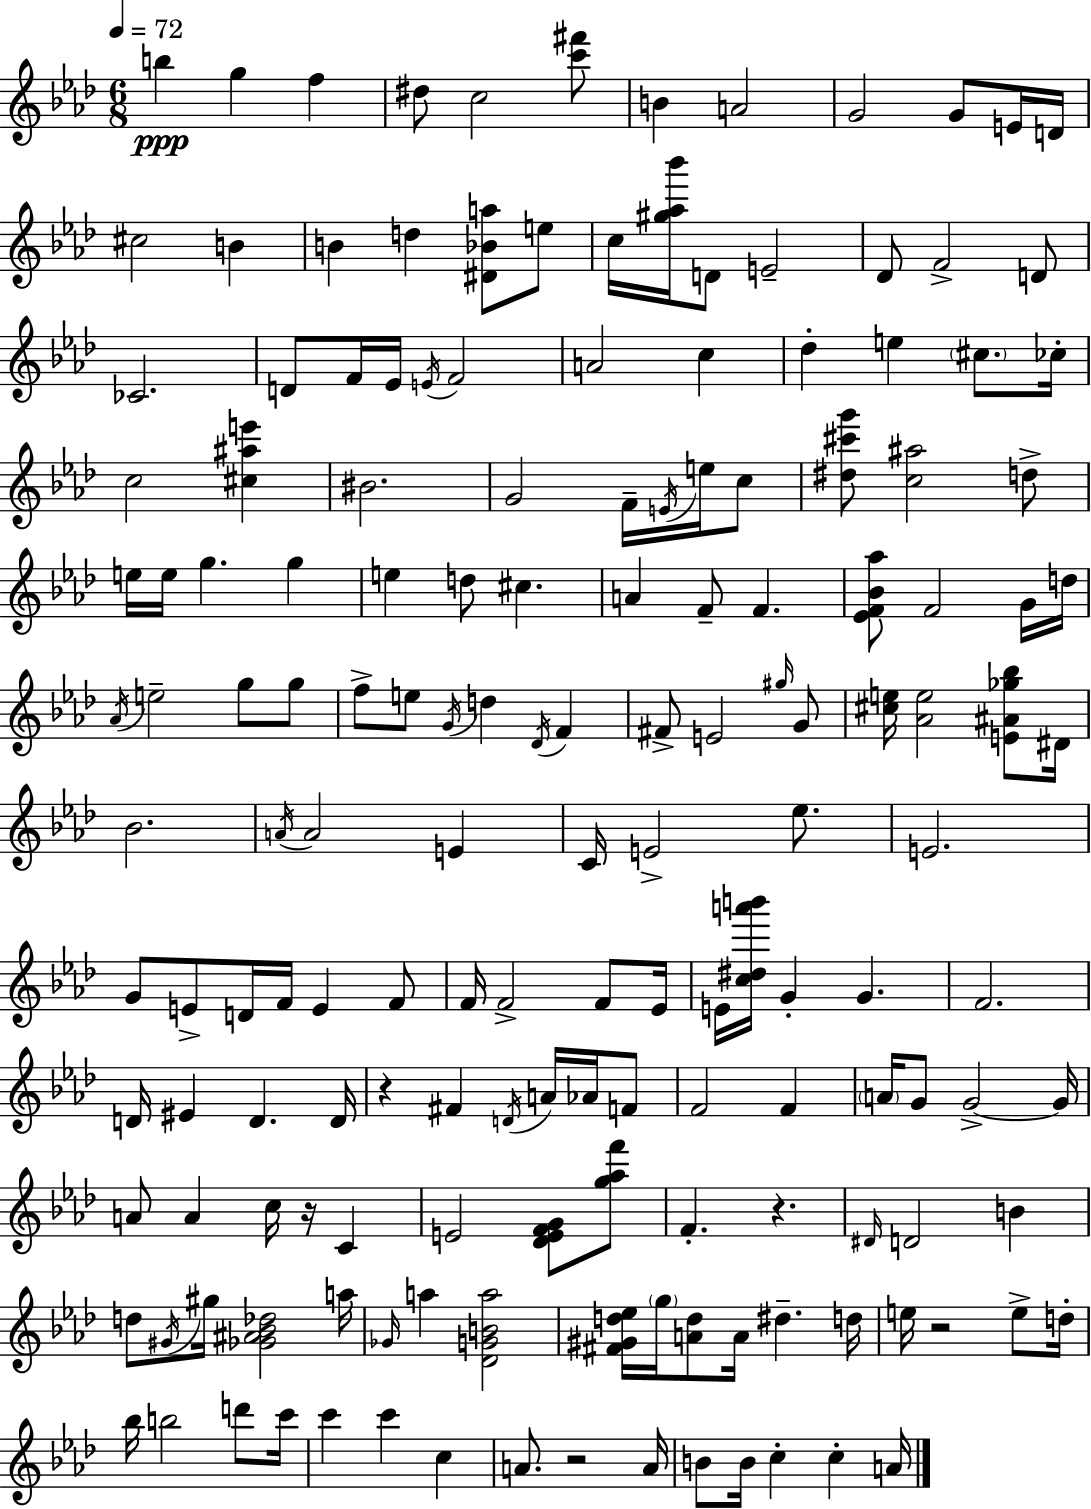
B5/q G5/q F5/q D#5/e C5/h [C6,F#6]/e B4/q A4/h G4/h G4/e E4/s D4/s C#5/h B4/q B4/q D5/q [D#4,Bb4,A5]/e E5/e C5/s [G#5,Ab5,Bb6]/s D4/e E4/h Db4/e F4/h D4/e Cb4/h. D4/e F4/s Eb4/s {E4/s} F4/h A4/h C5/q Db5/q E5/q C#5/e. Cb5/s C5/h [C#5,A#5,E6]/q B#4/h. G4/h F4/s {E4/s} E5/s C5/e [D#5,C#6,G6]/e [C5,A#5]/h D5/e E5/s E5/s G5/q. G5/q E5/q D5/e C#5/q. A4/q F4/e F4/q. [Eb4,F4,Bb4,Ab5]/e F4/h G4/s D5/s {Ab4/s} E5/h G5/e G5/e F5/e E5/e {G4/s} D5/q {Db4/s} F4/q F#4/e E4/h {G#5/s} G4/e [C#5,E5]/s [Ab4,E5]/h [E4,A#4,Gb5,Bb5]/e D#4/s Bb4/h. {A4/s} A4/h E4/q C4/s E4/h Eb5/e. E4/h. G4/e E4/e D4/s F4/s E4/q F4/e F4/s F4/h F4/e Eb4/s E4/s [C5,D#5,A6,B6]/s G4/q G4/q. F4/h. D4/s E#4/q D4/q. D4/s R/q F#4/q {D4/s} A4/s Ab4/s F4/e F4/h F4/q A4/s G4/e G4/h G4/s A4/e A4/q C5/s R/s C4/q E4/h [Db4,E4,F4,G4]/e [G5,Ab5,F6]/e F4/q. R/q. {D#4/s} D4/h B4/q D5/e {G#4/s} G#5/s [Gb4,A#4,Bb4,Db5]/h A5/s {Gb4/s} A5/q [Db4,G4,B4,A5]/h [F#4,G#4,D5,Eb5]/s G5/s [A4,D5]/e A4/s D#5/q. D5/s E5/s R/h E5/e D5/s Bb5/s B5/h D6/e C6/s C6/q C6/q C5/q A4/e. R/h A4/s B4/e B4/s C5/q C5/q A4/s